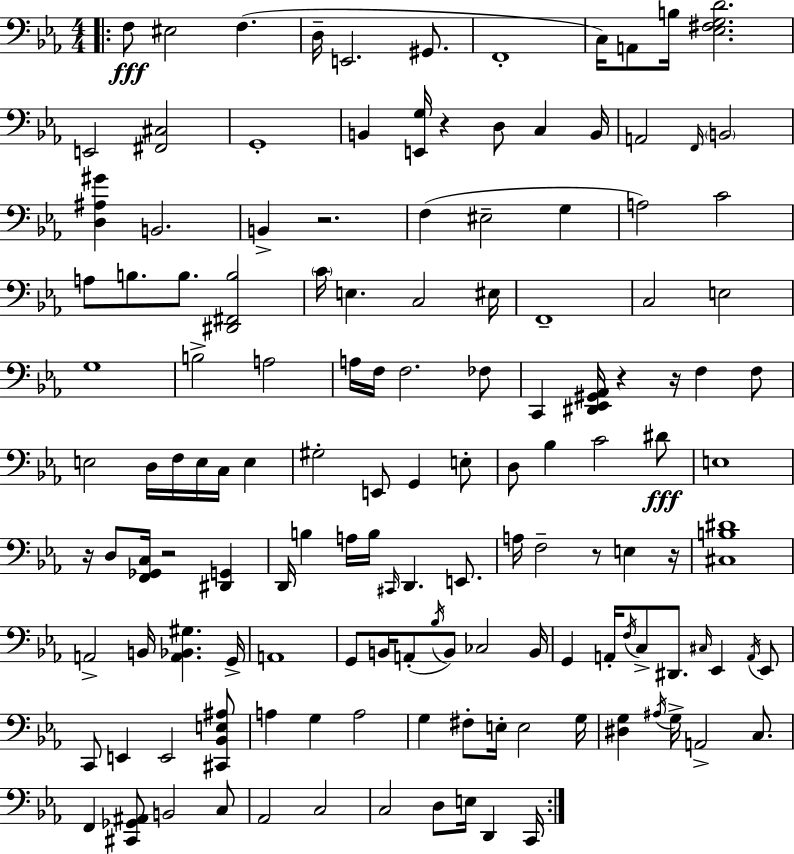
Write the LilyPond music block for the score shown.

{
  \clef bass
  \numericTimeSignature
  \time 4/4
  \key ees \major
  \repeat volta 2 { \bar ".|:" f8\fff eis2 f4.( | d16-- e,2. gis,8. | f,1-. | c16) a,8 b16 <ees fis g d'>2. | \break e,2 <fis, cis>2 | g,1-. | b,4 <e, g>16 r4 d8 c4 b,16 | a,2 \grace { f,16 } \parenthesize b,2 | \break <d ais gis'>4 b,2. | b,4-> r2. | f4( eis2-- g4 | a2) c'2 | \break a8 b8. b8. <dis, fis, b>2 | \parenthesize c'16 e4. c2 eis16 | f,1-- | c2 e2 | \break g1 | b2-> a2 | a16 f16 f2. fes8 | c,4 <dis, ees, gis, aes,>16 r4 r16 f4 f8 | \break e2 d16 f16 e16 c16 e4 | gis2-. e,8 g,4 e8-. | d8 bes4 c'2 dis'8\fff | e1 | \break r16 d8 <f, ges, c>16 r2 <dis, g,>4 | d,16 b4 a16 b16 \grace { cis,16 } d,4. e,8. | a16 f2-- r8 e4 r16 | <cis b dis'>1 | \break a,2-> b,16 <a, bes, gis>4. g,16-> | a,1 | g,8 b,16 a,8-.( \acciaccatura { bes16 } b,8) ces2 b,16 | g,4 a,16-. \acciaccatura { f16 } c8-> dis,8. \grace { cis16 } ees,4 \acciaccatura { a,16 } ees,8 | \break c,8 e,4 e,2 <cis, bes, e ais>8 | a4 g4 a2 | g4 fis8-. e16-. e2 g16 | <dis g>4 \acciaccatura { ais16 } g16-> a,2-> c8. | \break f,4 <cis, ges, ais,>8 b,2 c8 | aes,2 c2 | c2 d8 e16 d,4 c,16 | }
}